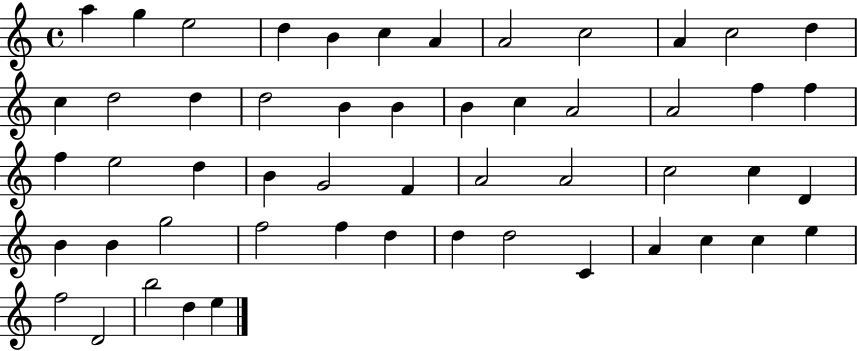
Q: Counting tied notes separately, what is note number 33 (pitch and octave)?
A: C5